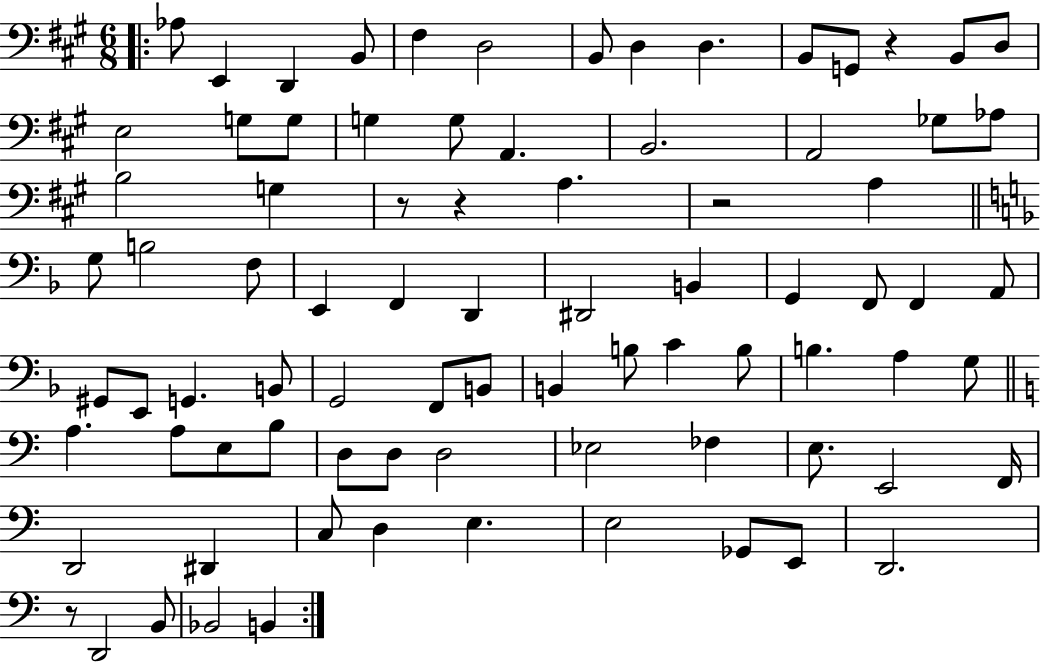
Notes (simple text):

Ab3/e E2/q D2/q B2/e F#3/q D3/h B2/e D3/q D3/q. B2/e G2/e R/q B2/e D3/e E3/h G3/e G3/e G3/q G3/e A2/q. B2/h. A2/h Gb3/e Ab3/e B3/h G3/q R/e R/q A3/q. R/h A3/q G3/e B3/h F3/e E2/q F2/q D2/q D#2/h B2/q G2/q F2/e F2/q A2/e G#2/e E2/e G2/q. B2/e G2/h F2/e B2/e B2/q B3/e C4/q B3/e B3/q. A3/q G3/e A3/q. A3/e E3/e B3/e D3/e D3/e D3/h Eb3/h Fb3/q E3/e. E2/h F2/s D2/h D#2/q C3/e D3/q E3/q. E3/h Gb2/e E2/e D2/h. R/e D2/h B2/e Bb2/h B2/q